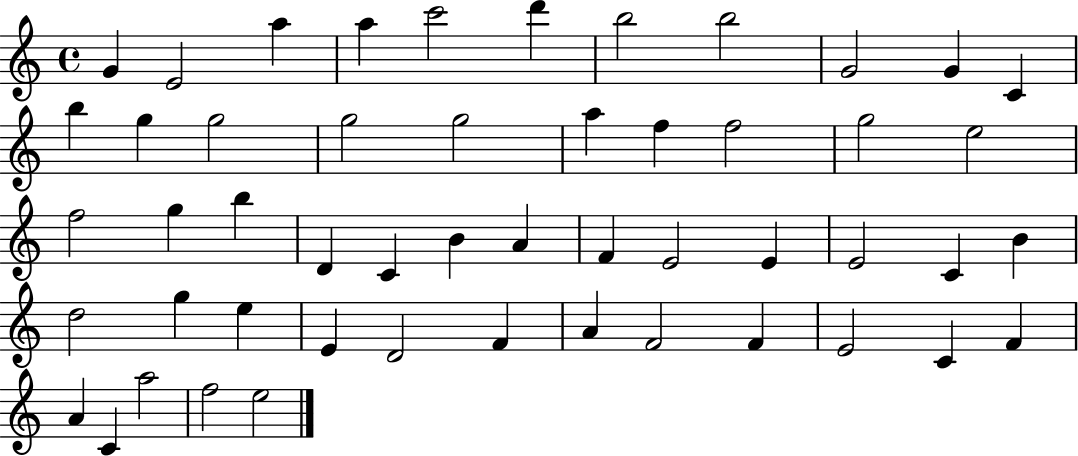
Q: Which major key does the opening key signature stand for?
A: C major